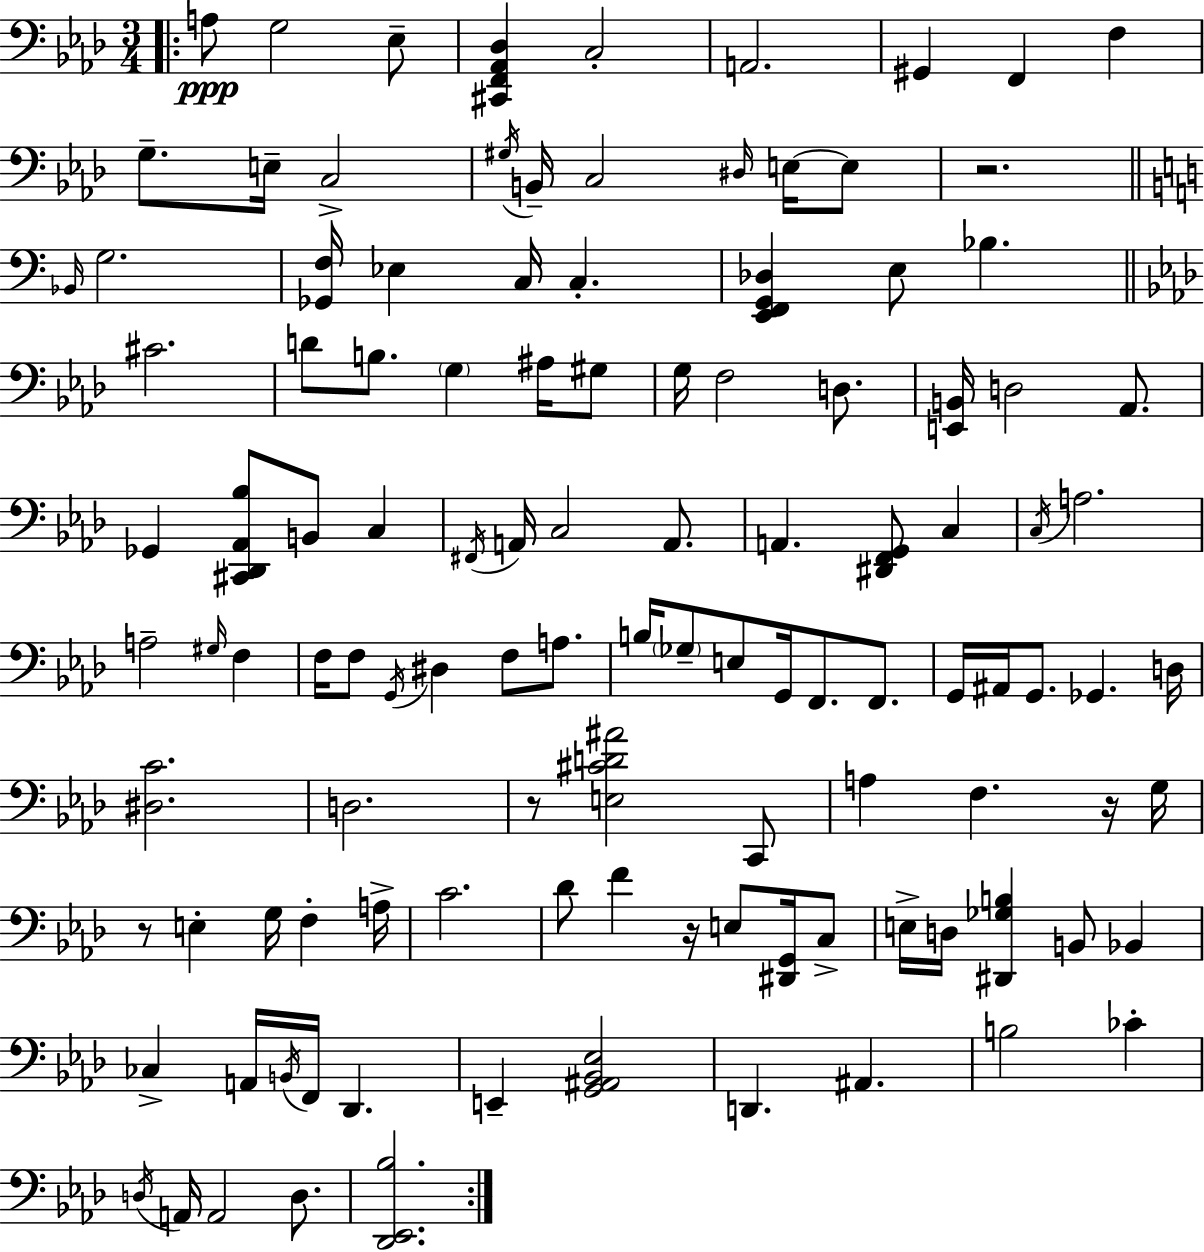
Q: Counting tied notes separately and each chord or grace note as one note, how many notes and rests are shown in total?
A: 115